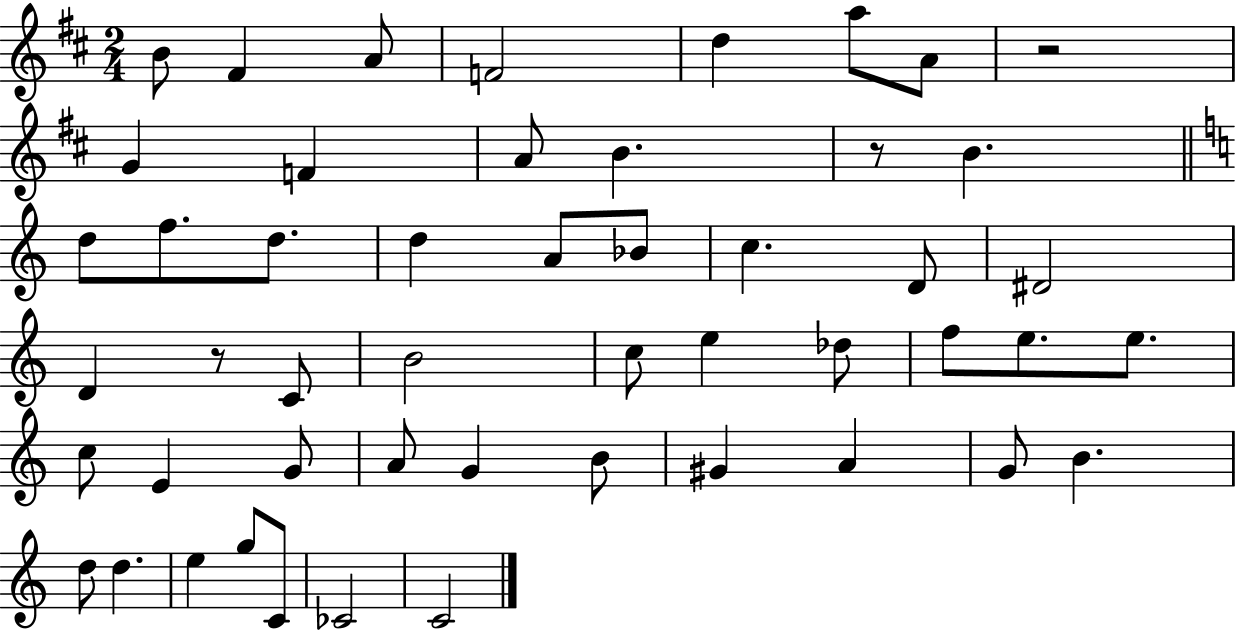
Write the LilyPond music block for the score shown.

{
  \clef treble
  \numericTimeSignature
  \time 2/4
  \key d \major
  b'8 fis'4 a'8 | f'2 | d''4 a''8 a'8 | r2 | \break g'4 f'4 | a'8 b'4. | r8 b'4. | \bar "||" \break \key c \major d''8 f''8. d''8. | d''4 a'8 bes'8 | c''4. d'8 | dis'2 | \break d'4 r8 c'8 | b'2 | c''8 e''4 des''8 | f''8 e''8. e''8. | \break c''8 e'4 g'8 | a'8 g'4 b'8 | gis'4 a'4 | g'8 b'4. | \break d''8 d''4. | e''4 g''8 c'8 | ces'2 | c'2 | \break \bar "|."
}